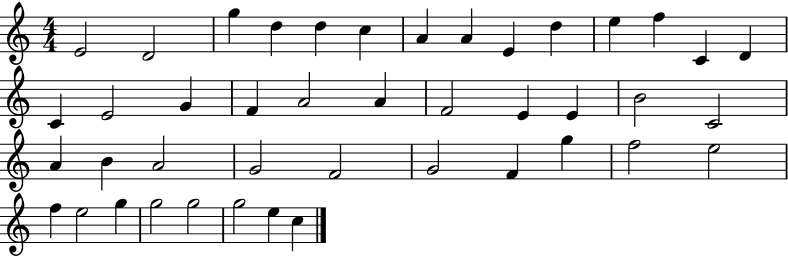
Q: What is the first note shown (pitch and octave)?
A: E4